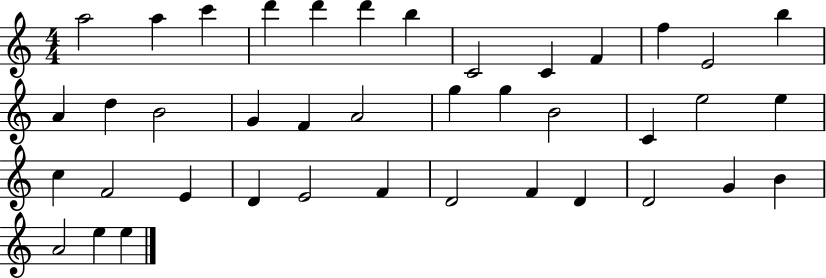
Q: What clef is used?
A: treble